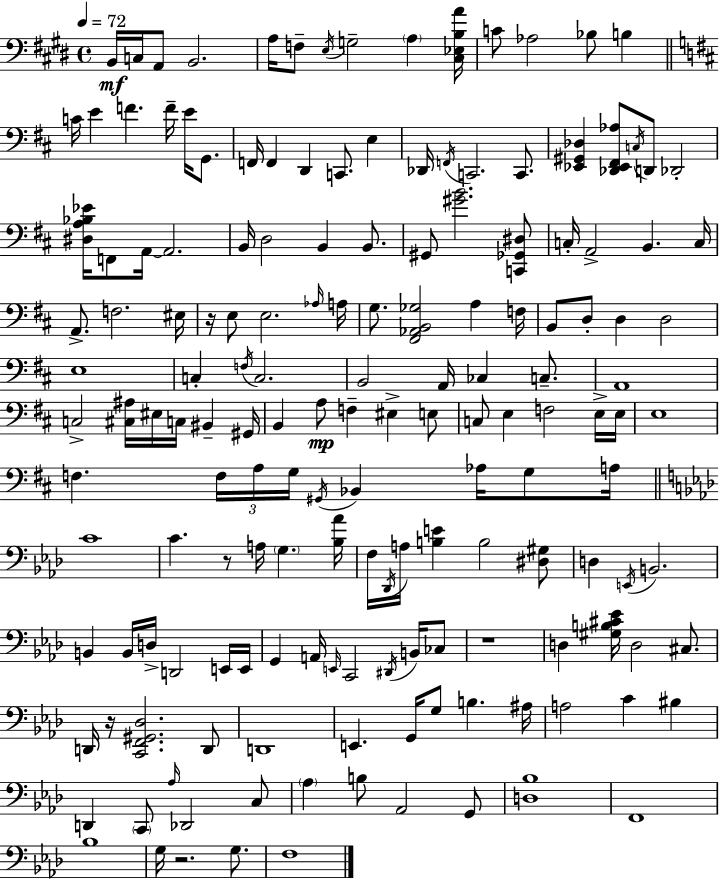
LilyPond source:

{
  \clef bass
  \time 4/4
  \defaultTimeSignature
  \key e \major
  \tempo 4 = 72
  b,16\mf c16 a,8 b,2. | a16 f8-- \acciaccatura { e16 } g2-- \parenthesize a4 <cis ees b a'>16 | c'8 aes2 bes8 b4 | \bar "||" \break \key d \major c'16 e'4 f'4. f'16-- e'16 g,8. | f,16 f,4 d,4 c,8. e4 | des,16 \acciaccatura { f,16 } c,2. c,8. | <ees, gis, des>4 <des, ees, fis, aes>8 \acciaccatura { c16 } d,8 des,2-. | \break <dis a bes ees'>16 f,8 a,16~ a,2. | b,16 d2 b,4 b,8. | gis,8 <gis' b'>2. <c, ges, dis>8 | c16-. a,2-> b,4. c16 | \break a,8.-> f2. eis16 | r16 e8 e2. \grace { aes16 } a16 | g8. <fis, aes, b, ges>2 a4 f16 | b,8 d8-. d4 d2 | \break e1 | c4-. \acciaccatura { f16 } c2. | b,2 a,16 ces4 c8.-- | a,1 | \break c2-> <cis ais>16 eis16 c16 bis,4-- gis,16 | b,4 a8\mp f4-- eis4-> e8 | c8 e4 f2 e16-> e16 | e1 | \break f4. \tuplet 3/2 { f16 a16 g16 } \acciaccatura { gis,16 } bes,4 aes16 g8 a16 | \bar "||" \break \key aes \major c'1 | c'4. r8 a16 \parenthesize g4. <bes aes'>16 | f16 \acciaccatura { des,16 } a16 <b e'>4 b2 <dis gis>8 | d4 \acciaccatura { e,16 } b,2. | \break b,4 b,16 d16-> d,2 e,16 e,16 | g,4 a,16 \grace { e,16 } c,2 \acciaccatura { dis,16 } b,16 ces8 | r1 | d4 <gis b cis' ees'>16 d2 cis8. | \break d,16 r16 <c, f, gis, des>2. d,8 | d,1 | e,4. g,16 g8 b4. ais16 | a2 c'4 bis4 | \break d,4 \parenthesize c,8 \grace { aes16 } des,2 c8 | \parenthesize aes4 b8 aes,2 g,8 | <d bes>1 | f,1 | \break bes1 | g16 r2. g8. | f1 | \bar "|."
}